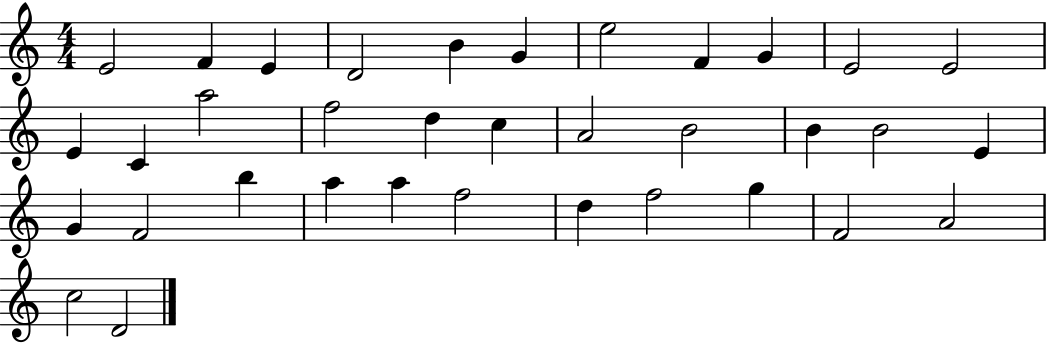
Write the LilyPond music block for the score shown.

{
  \clef treble
  \numericTimeSignature
  \time 4/4
  \key c \major
  e'2 f'4 e'4 | d'2 b'4 g'4 | e''2 f'4 g'4 | e'2 e'2 | \break e'4 c'4 a''2 | f''2 d''4 c''4 | a'2 b'2 | b'4 b'2 e'4 | \break g'4 f'2 b''4 | a''4 a''4 f''2 | d''4 f''2 g''4 | f'2 a'2 | \break c''2 d'2 | \bar "|."
}